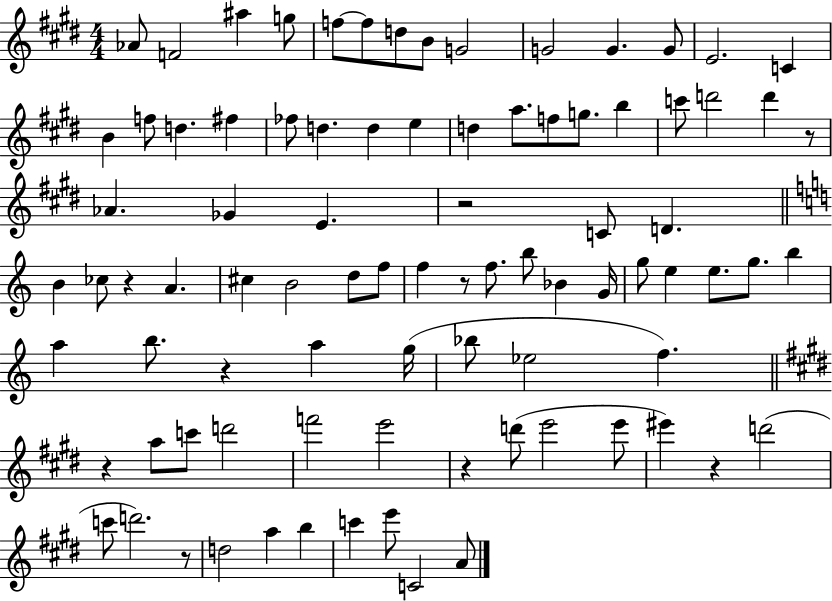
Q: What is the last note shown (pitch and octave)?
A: A4